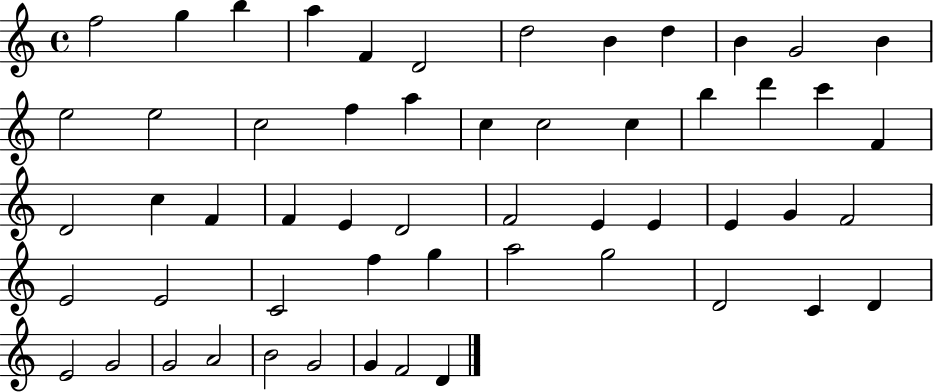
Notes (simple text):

F5/h G5/q B5/q A5/q F4/q D4/h D5/h B4/q D5/q B4/q G4/h B4/q E5/h E5/h C5/h F5/q A5/q C5/q C5/h C5/q B5/q D6/q C6/q F4/q D4/h C5/q F4/q F4/q E4/q D4/h F4/h E4/q E4/q E4/q G4/q F4/h E4/h E4/h C4/h F5/q G5/q A5/h G5/h D4/h C4/q D4/q E4/h G4/h G4/h A4/h B4/h G4/h G4/q F4/h D4/q